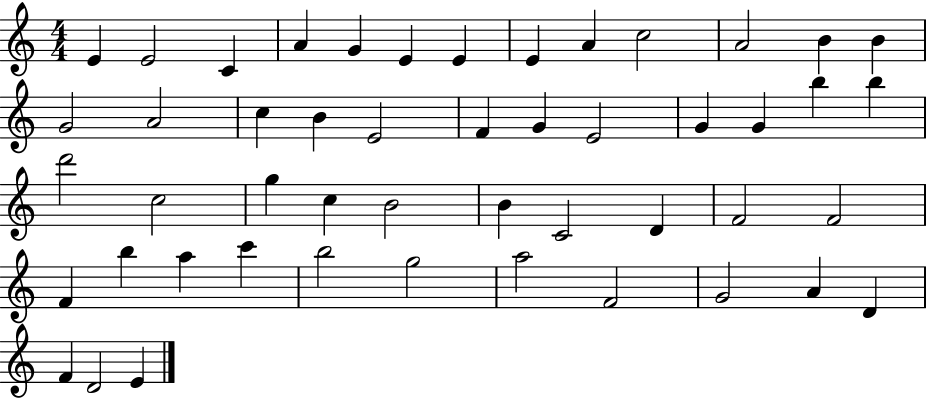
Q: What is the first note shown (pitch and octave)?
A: E4